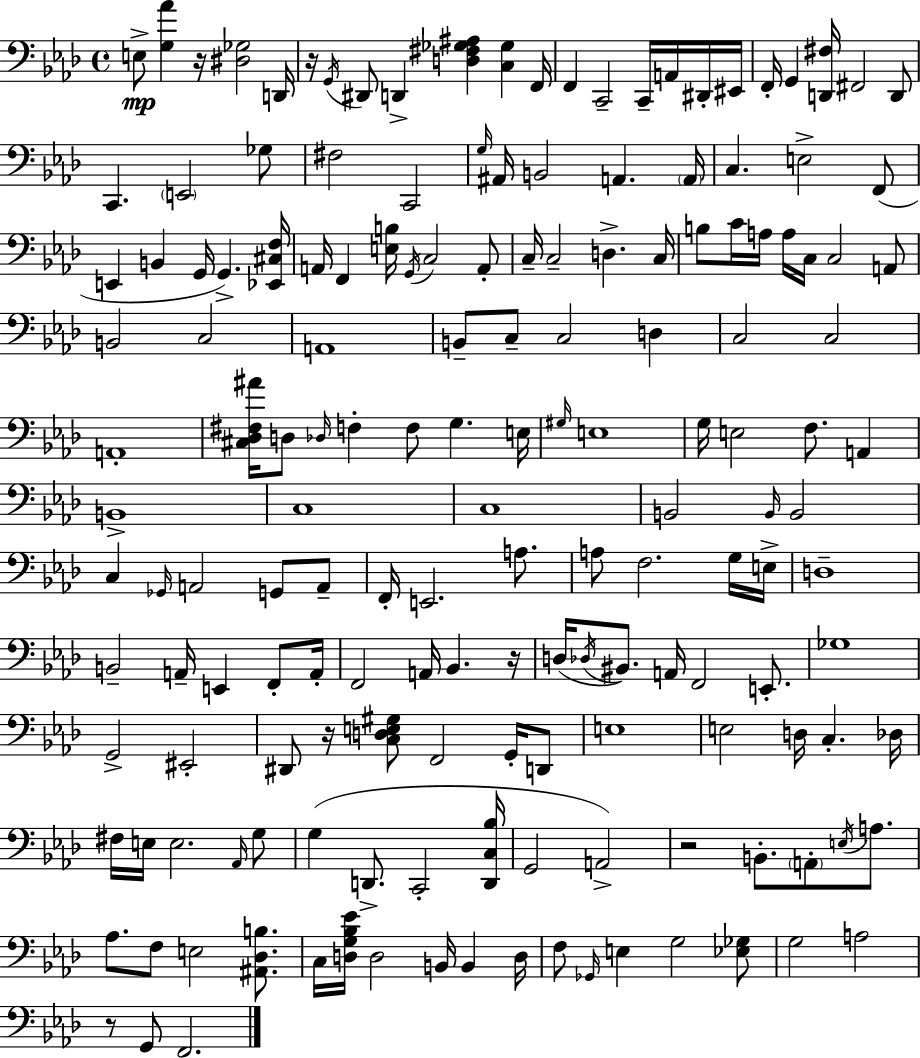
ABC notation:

X:1
T:
M:C
L:1/8
K:Fm clef=bass
!mp!!accent!=E, [G,A]2 z/2 [^D,_G,]4 =D,,/2 | z/2 {/G,,/2} ^D,, !accent!=D,,2 [=D,^F,_G,^A,]2 [C,_G,]2 =F,,/2 | F,,2 !tenuto!C,,4 !tenuto!C,,/2 =A,,/2 .^D,,/2 ^E,,/2 | .F,,/2 G,,2 [=D,,^F,]/2 ^F,,4 =D,, |
C,,3 =E,,4 _G, | ^F,4 C,,4 | {G,/2} ^A,,/2 =B,,4 =A,,3 =A,,/2 | C,3 !accent!=E,4 (F,, |
=E,,2 =B,,2 G,,/2 !accent!G,,3) [_E,,^C,F,]/2 | =A,,/2 F,,2 [=E,=B,]/2 {/G,,/2} C,4 .=A,, | !tenuto!C,/2 !tenuto!C,4 !accent!=D,3 C,/2 | =B, C/2 =A,/2 =A,/2 C,/2 C,4 =A,, |
=B,,4 C,4 | =A,,8 | !tenuto!=B,, !tenuto!C, C,4 =D,2 | C,4 C,4 |
.=A,,8 | [^C,D,^F,^A]/2 =D, {_D,/2} .=F,2 =F, G,3 =E,/2 | {^G,/2} =E,8 | G,/2 =E,4 F,3/2 =A,,2 |
!accent!=B,,8 | C,8 | C,8 | =B,,4 {=B,,/2} =B,,4 |
C,2 {_G,,/2} =A,,4 =G,, !tenuto!=A,, | .F,,/2 =E,,6 =A,3/2 | =A, F,6 G,/2 !accent!=E,/2 | !tenuto!=D,8 |
!tenuto!=B,,4 !tenuto!=A,,/2 =E,,2 .F,, .=A,,/2 | F,,4 =A,,/2 B,,3 z/2 | (=D,/2 {/_D,/2} ^B,,3/2) =A,,/2 F,,4 .=E,,3/2 | _G,8 |
!accent!G,,4 .^E,,4 | ^D,, z/2 [C,=D,=E,^G,] F,,4 .=G,,/2 =D,, | =E,8 | =E,4 =D,/2 .C,3 _D,/2 |
^F,/2 =E,/2 =E,6 {A,,/2} G, | (G,2 !accent!=D,,3/2 .C,,4 [=D,,C,B,]/2 | G,,4 !accent!=A,,4) | z4 .=B,,3/2 .=A,, {/=E,/2} =A,3/2 |
A,3/2 F, =E,4 [^A,,D,=B,]3/2 | C,/2 [=D,G,B,E]/2 =D,4 =B,,/2 =B,,2 =D,/2 | F, {_G,,/2} =E,2 =G,4 [_E,_G,] | G,4 =A,4 |
z G,, F,,6 |]